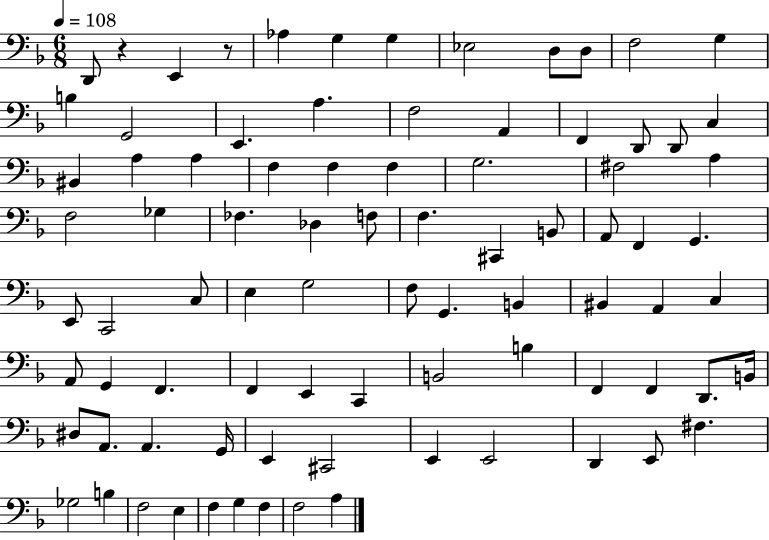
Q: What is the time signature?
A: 6/8